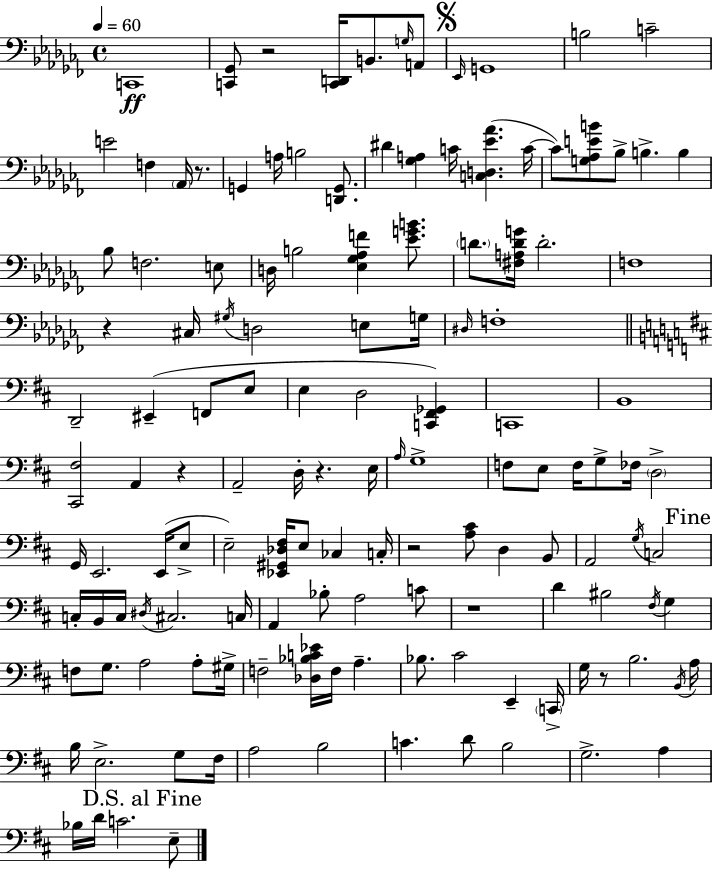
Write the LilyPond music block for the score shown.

{
  \clef bass
  \time 4/4
  \defaultTimeSignature
  \key aes \minor
  \tempo 4 = 60
  c,1\ff | <c, ges,>8 r2 <c, d,>16 b,8. \grace { g16 } a,8 | \mark \markup { \musicglyph "scripts.segno" } \grace { ees,16 } g,1 | b2 c'2-- | \break e'2 f4 \parenthesize aes,16 r8. | g,4 a16 b2 <d, g,>8. | dis'4 <ges a>4 c'16 <c d ees' aes'>4.( c'16~ | c'8) <g aes e' b'>8 bes8-> b4.-> b4 | \break bes8 f2. e8 | d16 b2 <ees ges aes f'>4 <ees' g' b'>8. | \parenthesize d'8. <fis a d' g'>16 d'2.-. | f1 | \break r4 cis16 \acciaccatura { gis16 } d2 e8 g16 | \grace { dis16 } f1-. | \bar "||" \break \key d \major d,2-- eis,4--( f,8 e8 | e4 d2 <c, fis, ges,>4) | c,1 | b,1 | \break <cis, fis>2 a,4 r4 | a,2-- d16-. r4. e16 | \grace { a16 } g1-> | f8 e8 f16 g8-> fes16 \parenthesize d2-> | \break g,16 e,2. e,16( e8-> | e2--) <ees, gis, des fis>16 e8 ces4 c16-. | r2 <a cis'>8 d4 b,8 | a,2 \acciaccatura { g16 } c2 | \break \once \override Score.RehearsalMark.break-visibility = #begin-of-line-invisible \once \override Score.RehearsalMark.self-alignment-X = #RIGHT \mark "Fine" c16-. b,16 c16 \acciaccatura { dis16 } cis2. c16 | a,4 bes8-. a2 c'8 | r1 | d'4 bis2 \acciaccatura { fis16 } g4 | \break f8 g8. a2 a8-. gis16-> | f2-- <des bes c' ees'>16 f16 a4.-- | bes8. cis'2 e,4-- \parenthesize c,16-> | g16 r8 b2. \acciaccatura { b,16 } a16 | \break b16 e2.-> g8 fis16 | a2 b2 | c'4. d'8 b2 | g2.-> a4 | \break bes16 d'16 c'2. e8-- | \once \override Score.RehearsalMark.break-visibility = #begin-of-line-invisible \once \override Score.RehearsalMark.self-alignment-X = #RIGHT \mark "D.S. al Fine" \bar "|."
}